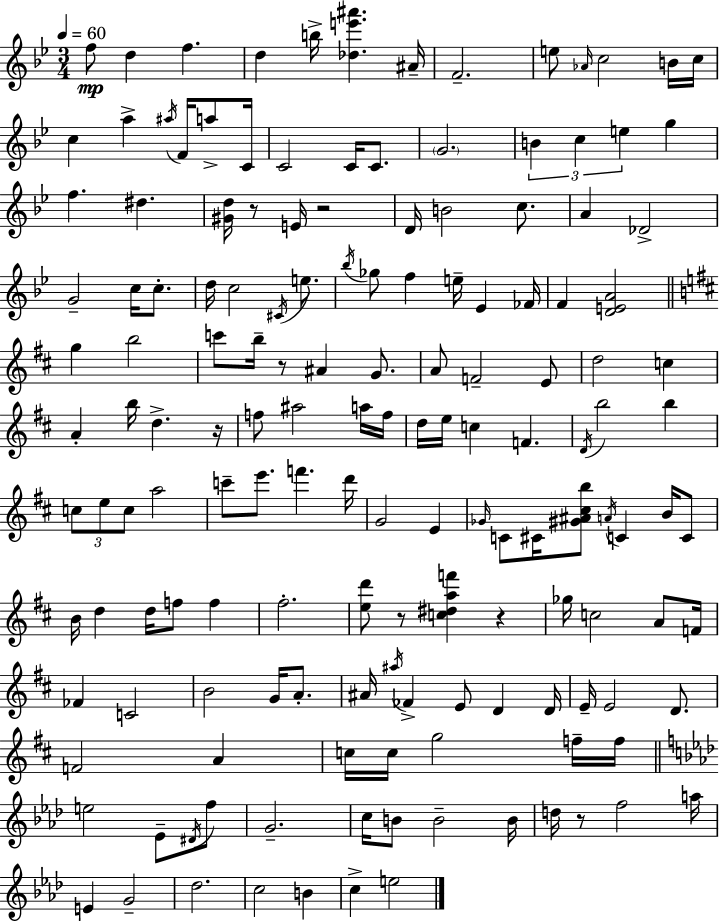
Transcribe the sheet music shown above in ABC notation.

X:1
T:
M:3/4
L:1/8
Q:1/4=60
K:Bb
!mp!f d2 f3 | d2 !accent!=b/2 [_d=e'^a']3 !tenuto!^A/2 | !tenuto!F6 | =e {_A/2} c4 =B/2 c/2 |
c2 !accent!a2 {/^a/2} F/2 !accent!=a C/2 | C4 C/2 C3/2 | G6 | (3=B2 c2 =e2 g2 |
f3 ^d3 | [^Gd]/2 z =E/2 z4 | D/2 =B4 c3/2 | A2 !accent!_D4 |
!tenuto!G4 c/2 .c3/2 | d/2 c4 {/^C/2} =e3/2 | {/b/2} _g f2 !tenuto!=e/2 _E2 _F/2 | F2 [D=EA]4 ||
K:D
g2 b4 | =c' !tenuto!b/2 z ^A2 G3/2 | A !tenuto!=F4 E | d4 =c2 |
.A2 b/2 !accent!d3 z/2 | =f ^a4 =a/2 =f/2 | d/2 e/2 =c2 =F3 | {/D/2} b4 b2 |
(3=c e =c a4 | !tenuto!=c' e'3/2 =f'3 d'/2 | G4 E2 | {_G/2} =C ^C/2 [^G^A^cb] {/=A/2} =C2 B/2 =C |
B/2 d2 d/2 =f =f2 | .f6 | [ed'] z [=c^da=f']2 z2 | _g/2 =c4 A =F/2 |
_F2 =C4 | B4 G/2 .A3/2 | ^A/2 {/^a/2} !accent!_F2 E D2 D/2 | !tenuto!E/2 E4 D3/2 |
=F4 A2 | =c/2 =c/2 g4 !tenuto!=f/2 =f/2 ||
K:Fm
=e4 !tenuto!_E {/^D/2} f | !tenuto!G6 | c/2 =B !tenuto!=B4 =B/2 | =d/2 z f4 =a/2 |
=E2 !tenuto!G4 | d6 | c4 =B2 | !accent!c2 =e4 |]